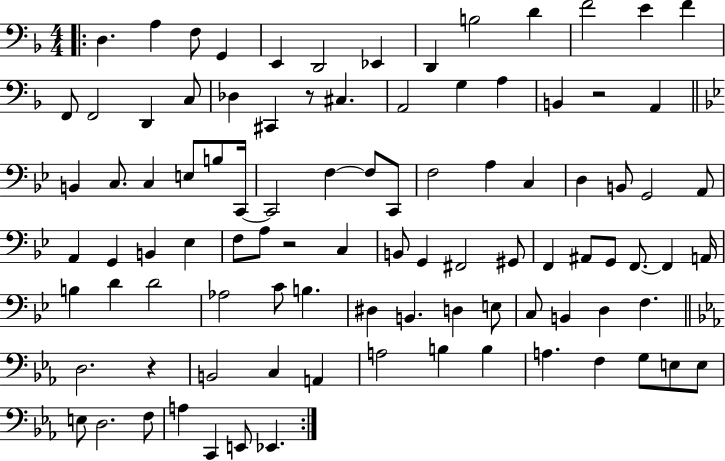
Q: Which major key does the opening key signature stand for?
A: F major